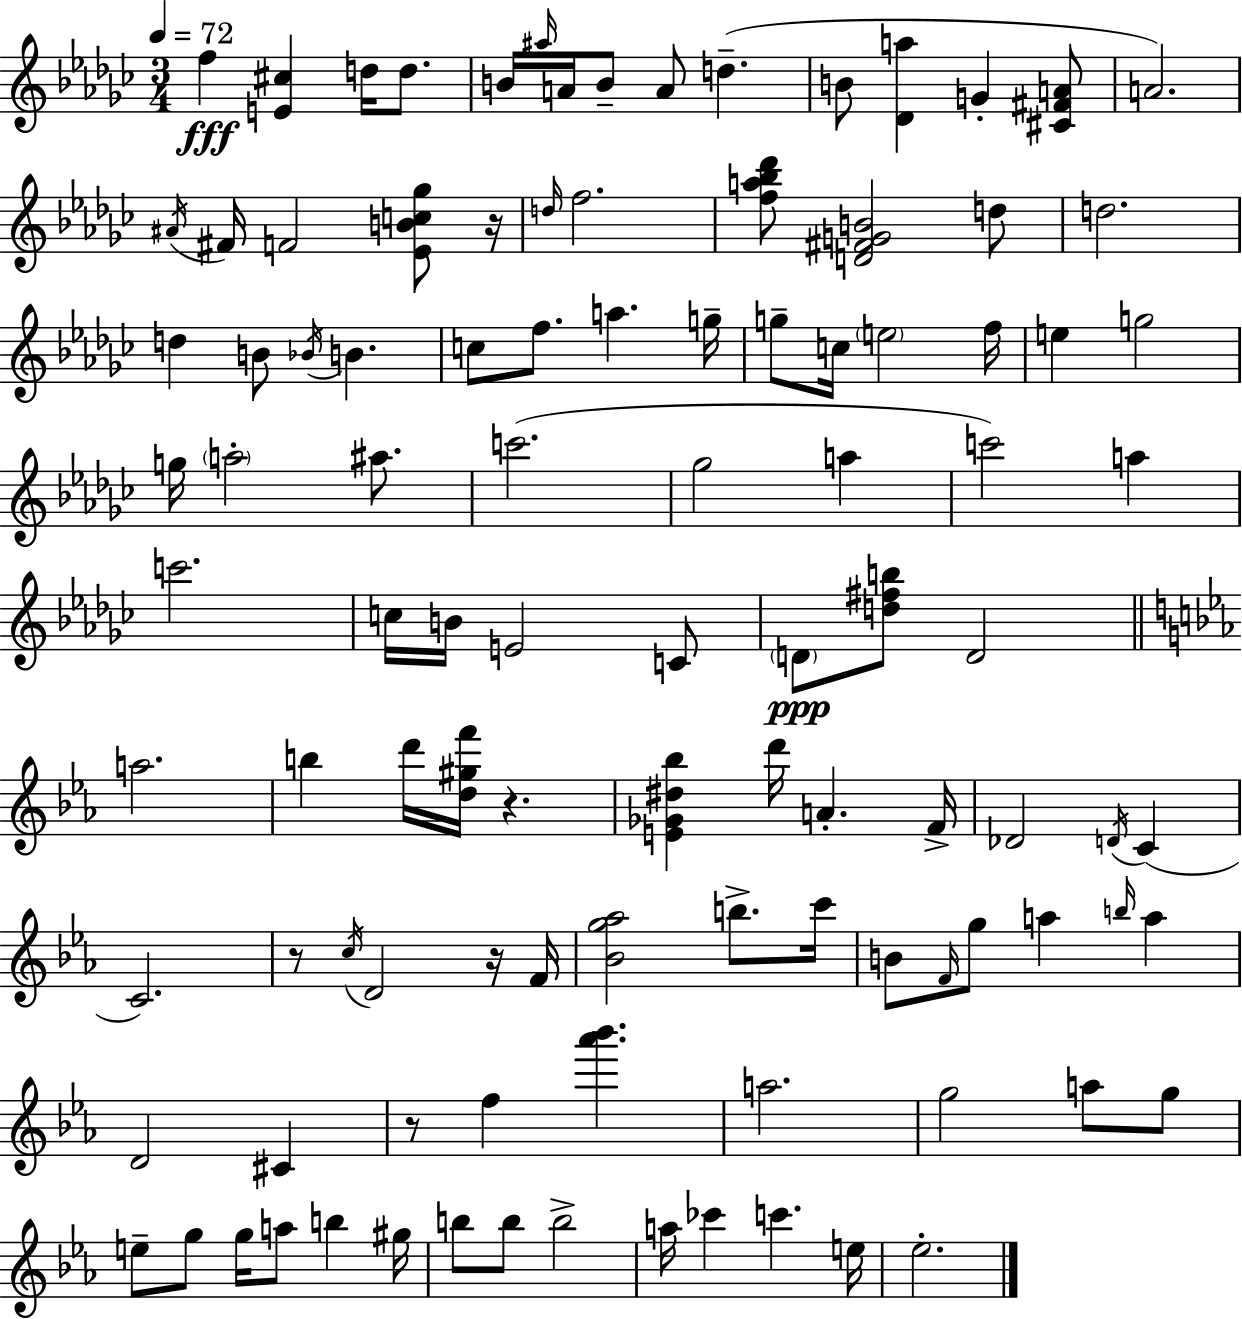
F5/q [E4,C#5]/q D5/s D5/e. B4/s {A#5/s} A4/s B4/e A4/e D5/q. B4/e [Db4,A5]/q G4/q [C#4,F#4,A4]/e A4/h. {A#4/s} F#4/s F4/h [Eb4,B4,C5,Gb5]/e R/s {D5/s} F5/h. [F5,A5,Bb5,Db6]/e [D4,F#4,G4,B4]/h D5/e D5/h. D5/q B4/e {Bb4/s} B4/q. C5/e F5/e. A5/q. G5/s G5/e C5/s E5/h F5/s E5/q G5/h G5/s A5/h A#5/e. C6/h. Gb5/h A5/q C6/h A5/q C6/h. C5/s B4/s E4/h C4/e D4/e [D5,F#5,B5]/e D4/h A5/h. B5/q D6/s [D5,G#5,F6]/s R/q. [E4,Gb4,D#5,Bb5]/q D6/s A4/q. F4/s Db4/h {D4/s} C4/q C4/h. R/e {C5/s} D4/h R/s F4/s [Bb4,G5,Ab5]/h B5/e. C6/s B4/e {F4/s} G5/e A5/q {B5/s} A5/q D4/h C#4/q R/e F5/q [Ab6,Bb6]/q. A5/h. G5/h A5/e G5/e E5/e G5/e G5/s A5/e B5/q G#5/s B5/e B5/e B5/h A5/s Cb6/q C6/q. E5/s Eb5/h.